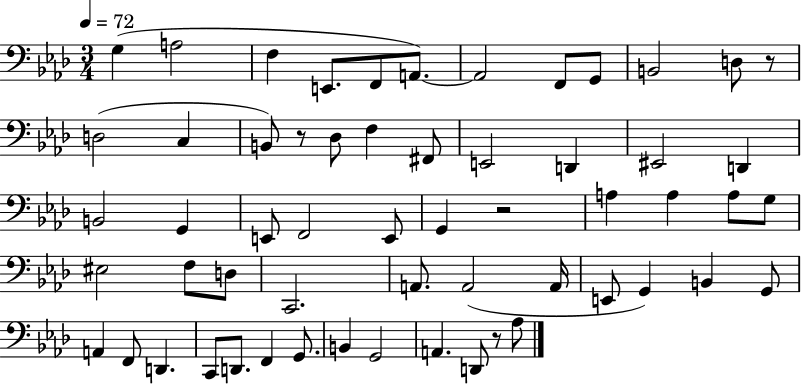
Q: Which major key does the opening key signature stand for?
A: Ab major